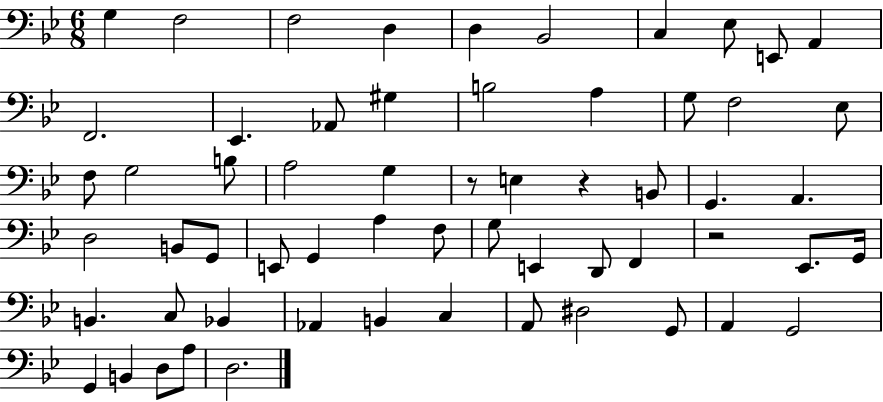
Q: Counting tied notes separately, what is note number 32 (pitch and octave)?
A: E2